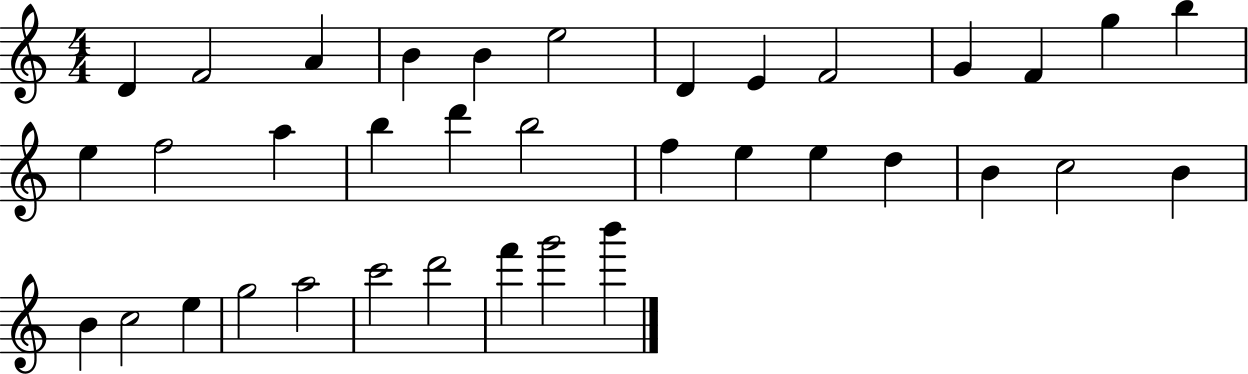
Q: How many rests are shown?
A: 0